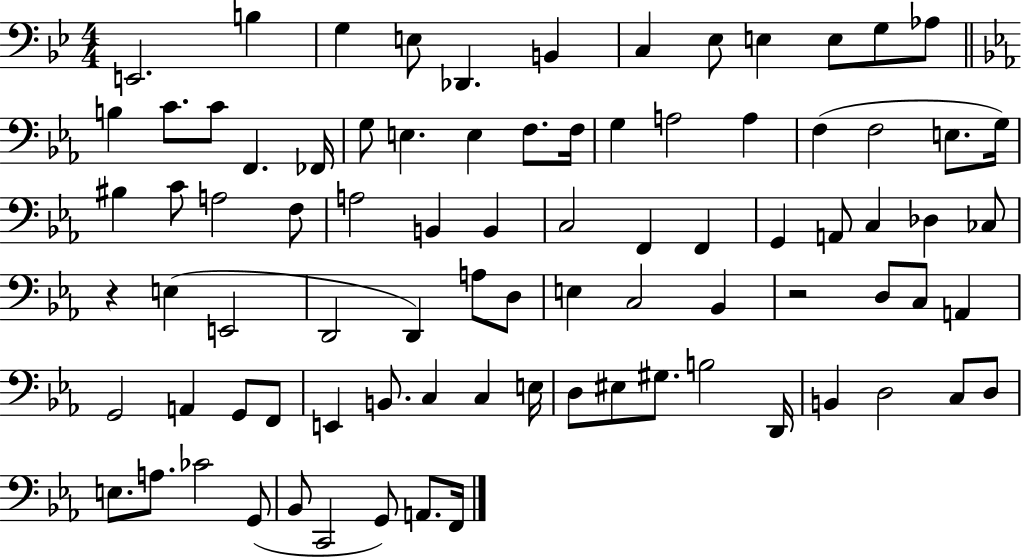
E2/h. B3/q G3/q E3/e Db2/q. B2/q C3/q Eb3/e E3/q E3/e G3/e Ab3/e B3/q C4/e. C4/e F2/q. Fb2/s G3/e E3/q. E3/q F3/e. F3/s G3/q A3/h A3/q F3/q F3/h E3/e. G3/s B#3/q C4/e A3/h F3/e A3/h B2/q B2/q C3/h F2/q F2/q G2/q A2/e C3/q Db3/q Cb3/e R/q E3/q E2/h D2/h D2/q A3/e D3/e E3/q C3/h Bb2/q R/h D3/e C3/e A2/q G2/h A2/q G2/e F2/e E2/q B2/e. C3/q C3/q E3/s D3/e E#3/e G#3/e. B3/h D2/s B2/q D3/h C3/e D3/e E3/e. A3/e. Cb4/h G2/e Bb2/e C2/h G2/e A2/e. F2/s